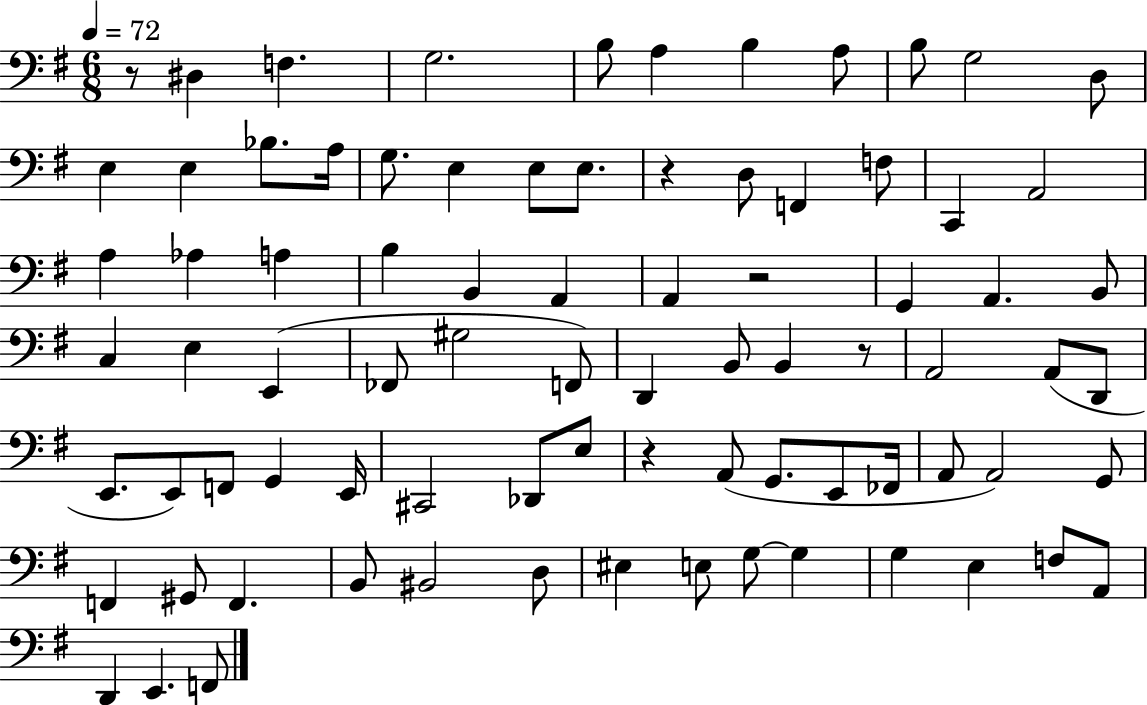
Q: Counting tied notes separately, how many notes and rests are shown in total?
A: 82